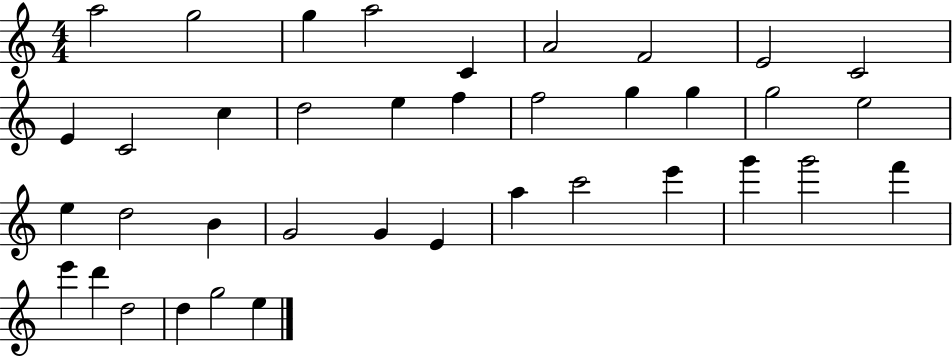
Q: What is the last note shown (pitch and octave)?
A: E5